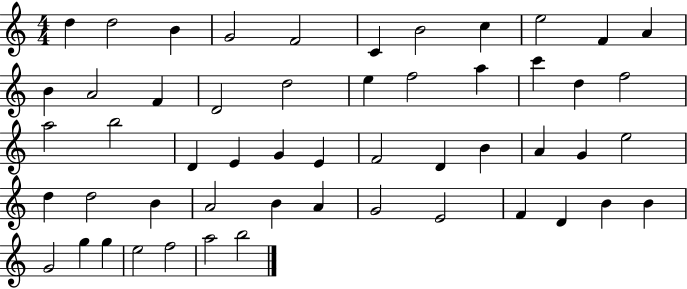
X:1
T:
M:4/4
L:1/8
K:C
d2 d4 B2 | G4 F4 | C2 B4 c2 | e4 F2 A2 |
B2 A4 F2 | D4 d4 | e2 f4 a2 | c'2 d2 f4 |
a4 b4 | D2 E2 G2 E2 | F4 D2 B2 | A2 G2 e4 |
d2 d4 B2 | A4 B2 A2 | G4 E4 | F2 D2 B2 B2 |
G4 g2 g2 | e4 f4 | a4 b4 |]